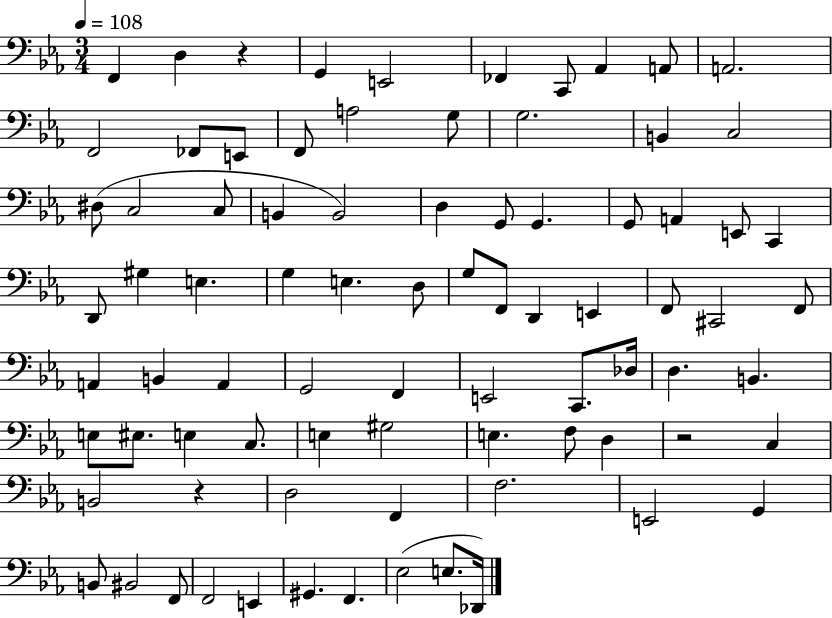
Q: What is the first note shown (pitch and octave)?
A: F2